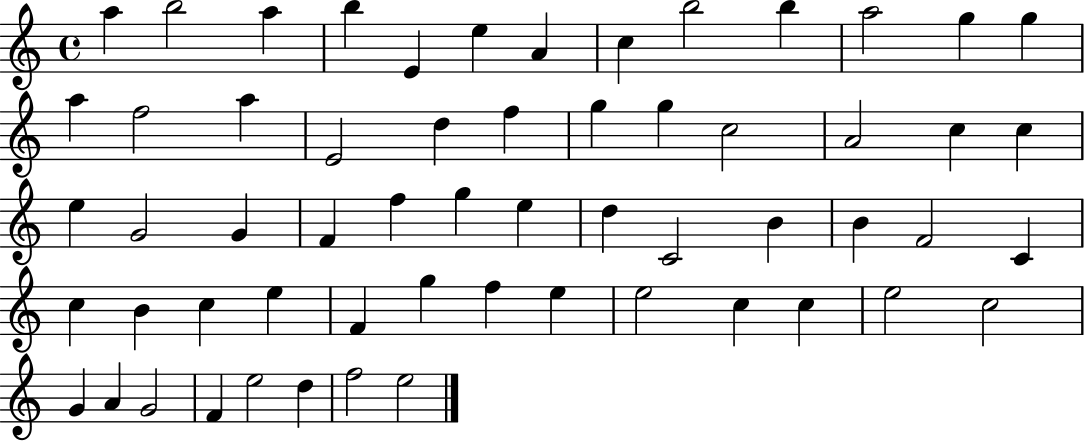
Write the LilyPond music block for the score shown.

{
  \clef treble
  \time 4/4
  \defaultTimeSignature
  \key c \major
  a''4 b''2 a''4 | b''4 e'4 e''4 a'4 | c''4 b''2 b''4 | a''2 g''4 g''4 | \break a''4 f''2 a''4 | e'2 d''4 f''4 | g''4 g''4 c''2 | a'2 c''4 c''4 | \break e''4 g'2 g'4 | f'4 f''4 g''4 e''4 | d''4 c'2 b'4 | b'4 f'2 c'4 | \break c''4 b'4 c''4 e''4 | f'4 g''4 f''4 e''4 | e''2 c''4 c''4 | e''2 c''2 | \break g'4 a'4 g'2 | f'4 e''2 d''4 | f''2 e''2 | \bar "|."
}